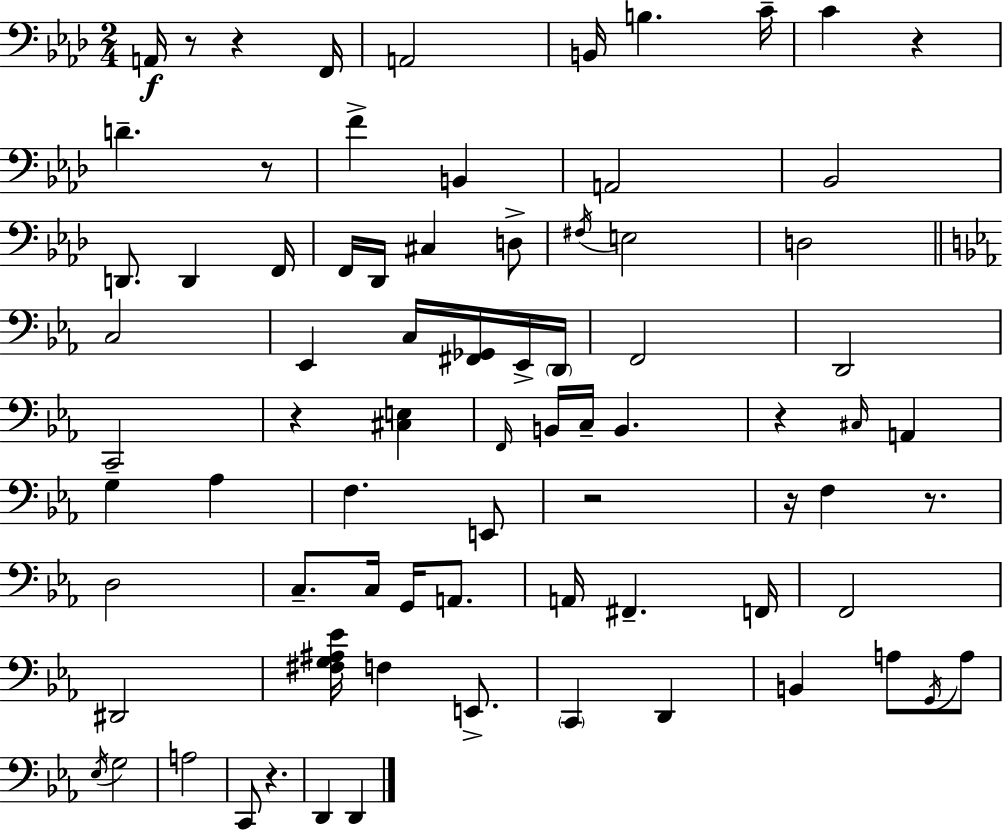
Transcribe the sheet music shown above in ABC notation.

X:1
T:
M:2/4
L:1/8
K:Ab clef=bass
!f!=A,,/2 z z2 F,,/2 | =A,,4 | =B,,/2 =B,3 !tenuto!C/2 | C2 z2 |
!tenuto!=D3 z | !accent!F2 =B,,2 | =A,,4 | B,,4 |
=D,,3/2 =D,,2 F,,/2 | F,,/2 D,,/2 ^C,2 !accent!=D, | {/^F,/2} =E,4 | =D,4 ||
K:Eb clef=bass
C,4 | E,,2 C,/2 [^F,,_G,,]/2 !accent!E,,/2 D,,/2 | F,,4 | D,,4 |
!tenuto!C,,4 | z2 [^C,=E,]2 | {F,,/2} =B,,/2 !tenuto!C,/2 =B,,3 | z2 {^C,/2} =A,,2 |
G,2 A,2 | F,3 =E,, | z4 | z/2 F,2 z3/2 |
D,4 | !tenuto!C,3/2 C,/2 G,,/2 =A,,3/2 | =A,,/2 !tenuto!^F,,3 =F,,/2 | F,,4 |
^D,,4 | [^F,G,^A,E]/2 =F,2 !accent!=E,,3/2 | C,,2 D,,2 | =B,,2 =A, {/G,,/2} =A, |
{/E,/2} G,4 | =A,4 | C,, z3 | D,,2 D,,2 |]